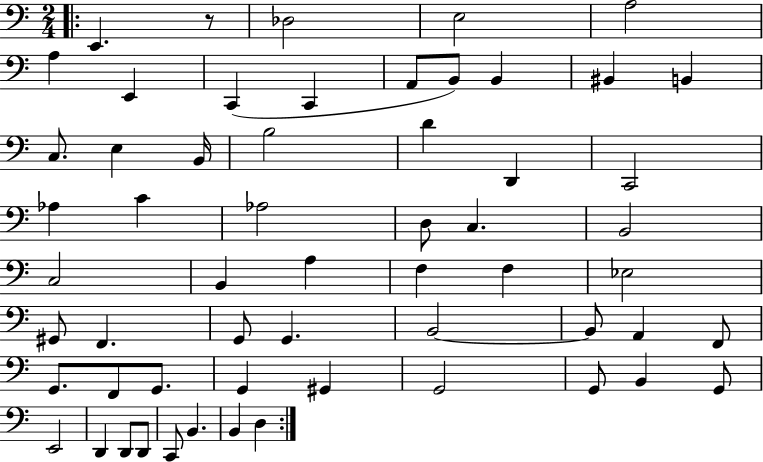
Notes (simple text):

E2/q. R/e Db3/h E3/h A3/h A3/q E2/q C2/q C2/q A2/e B2/e B2/q B#2/q B2/q C3/e. E3/q B2/s B3/h D4/q D2/q C2/h Ab3/q C4/q Ab3/h D3/e C3/q. B2/h C3/h B2/q A3/q F3/q F3/q Eb3/h G#2/e F2/q. G2/e G2/q. B2/h B2/e A2/q F2/e G2/e. F2/e G2/e. G2/q G#2/q G2/h G2/e B2/q G2/e E2/h D2/q D2/e D2/e C2/e B2/q. B2/q D3/q